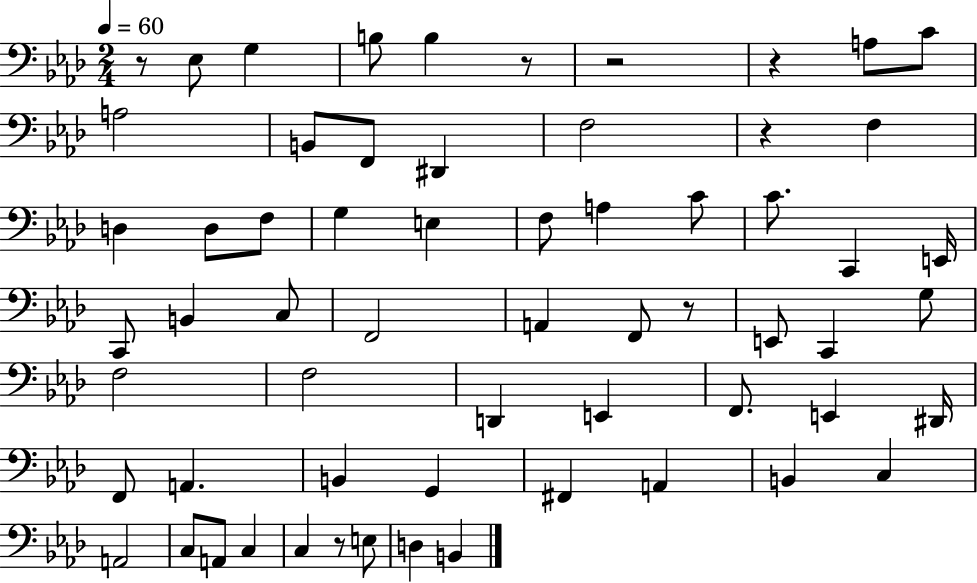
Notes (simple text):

R/e Eb3/e G3/q B3/e B3/q R/e R/h R/q A3/e C4/e A3/h B2/e F2/e D#2/q F3/h R/q F3/q D3/q D3/e F3/e G3/q E3/q F3/e A3/q C4/e C4/e. C2/q E2/s C2/e B2/q C3/e F2/h A2/q F2/e R/e E2/e C2/q G3/e F3/h F3/h D2/q E2/q F2/e. E2/q D#2/s F2/e A2/q. B2/q G2/q F#2/q A2/q B2/q C3/q A2/h C3/e A2/e C3/q C3/q R/e E3/e D3/q B2/q